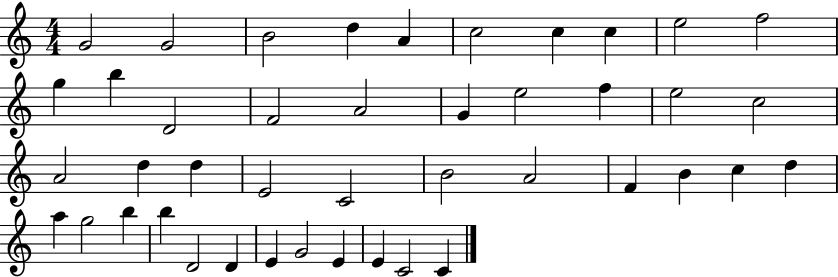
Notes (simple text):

G4/h G4/h B4/h D5/q A4/q C5/h C5/q C5/q E5/h F5/h G5/q B5/q D4/h F4/h A4/h G4/q E5/h F5/q E5/h C5/h A4/h D5/q D5/q E4/h C4/h B4/h A4/h F4/q B4/q C5/q D5/q A5/q G5/h B5/q B5/q D4/h D4/q E4/q G4/h E4/q E4/q C4/h C4/q